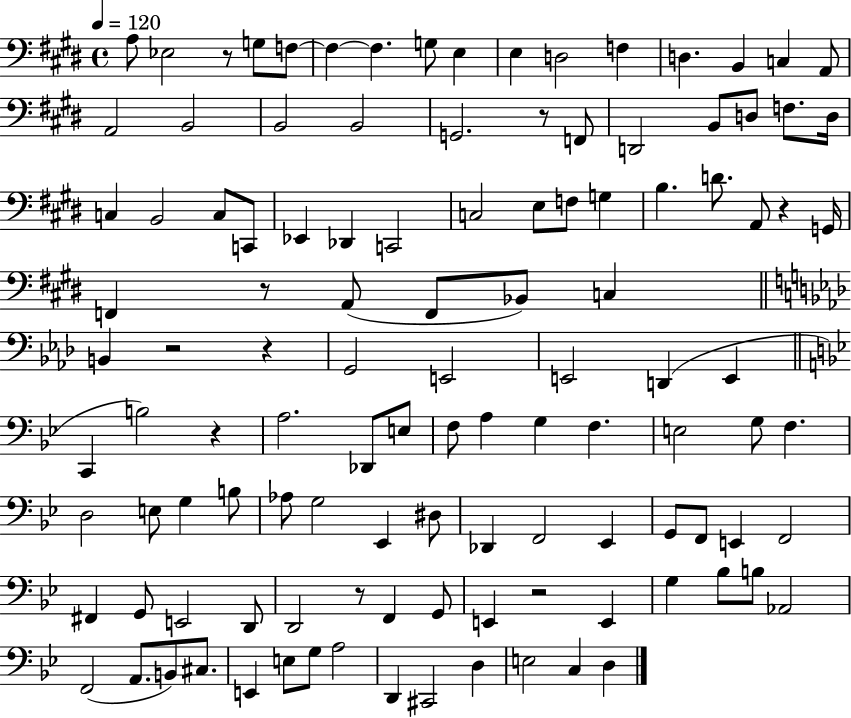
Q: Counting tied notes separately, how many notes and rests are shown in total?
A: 115